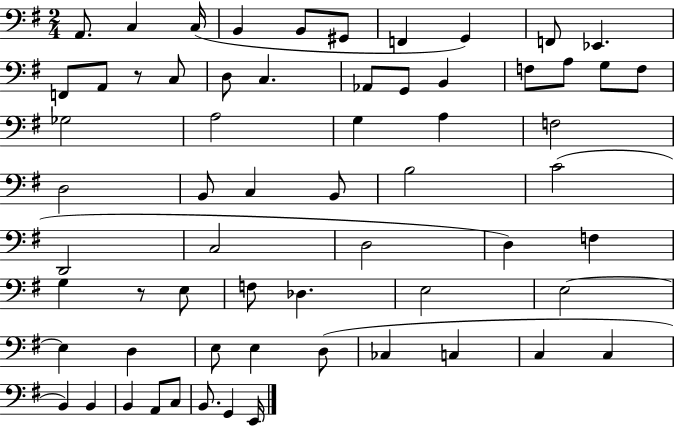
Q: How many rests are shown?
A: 2